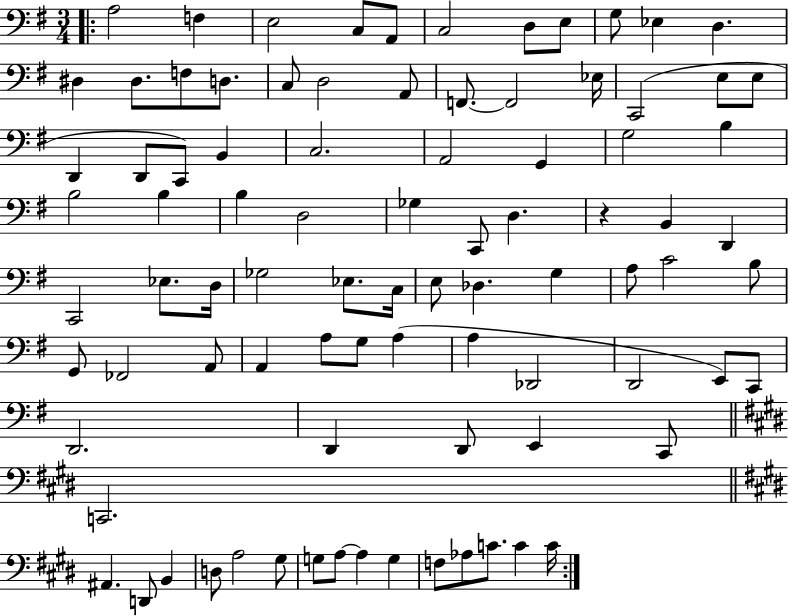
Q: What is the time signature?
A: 3/4